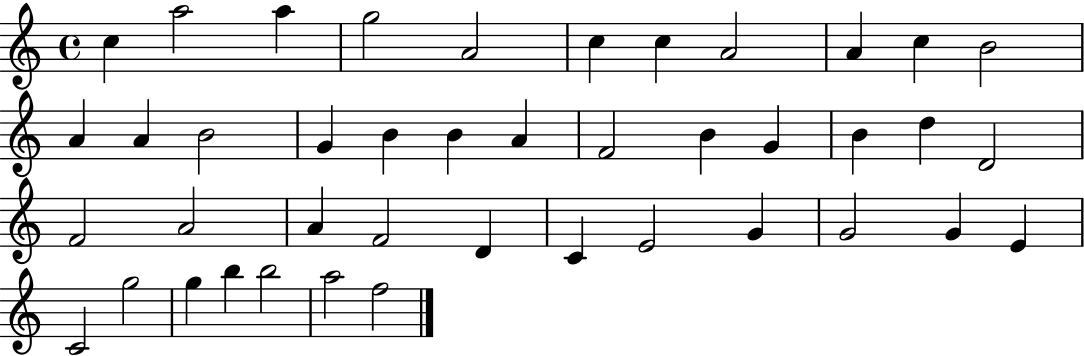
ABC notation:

X:1
T:
M:C
L:1/8
K:C
c2 a4 a2 | g4 A4 | c2 c2 A4 | A2 c2 B4 |
A2 A2 B4 | G2 B2 B2 A2 | F4 B2 G2 | B2 d2 D4 |
F4 A4 | A2 F4 D2 | C2 E4 G2 | G4 G2 E2 |
C4 g4 | g2 b2 b4 | a4 f4 |]